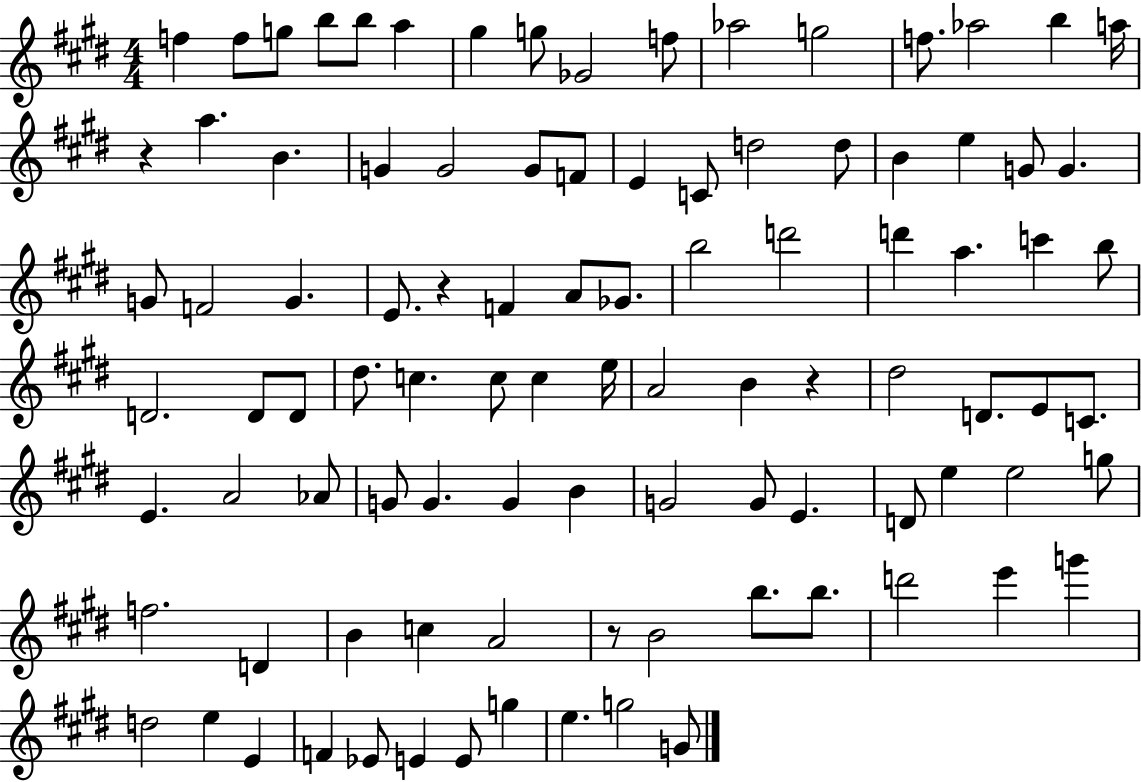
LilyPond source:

{
  \clef treble
  \numericTimeSignature
  \time 4/4
  \key e \major
  f''4 f''8 g''8 b''8 b''8 a''4 | gis''4 g''8 ges'2 f''8 | aes''2 g''2 | f''8. aes''2 b''4 a''16 | \break r4 a''4. b'4. | g'4 g'2 g'8 f'8 | e'4 c'8 d''2 d''8 | b'4 e''4 g'8 g'4. | \break g'8 f'2 g'4. | e'8. r4 f'4 a'8 ges'8. | b''2 d'''2 | d'''4 a''4. c'''4 b''8 | \break d'2. d'8 d'8 | dis''8. c''4. c''8 c''4 e''16 | a'2 b'4 r4 | dis''2 d'8. e'8 c'8. | \break e'4. a'2 aes'8 | g'8 g'4. g'4 b'4 | g'2 g'8 e'4. | d'8 e''4 e''2 g''8 | \break f''2. d'4 | b'4 c''4 a'2 | r8 b'2 b''8. b''8. | d'''2 e'''4 g'''4 | \break d''2 e''4 e'4 | f'4 ees'8 e'4 e'8 g''4 | e''4. g''2 g'8 | \bar "|."
}